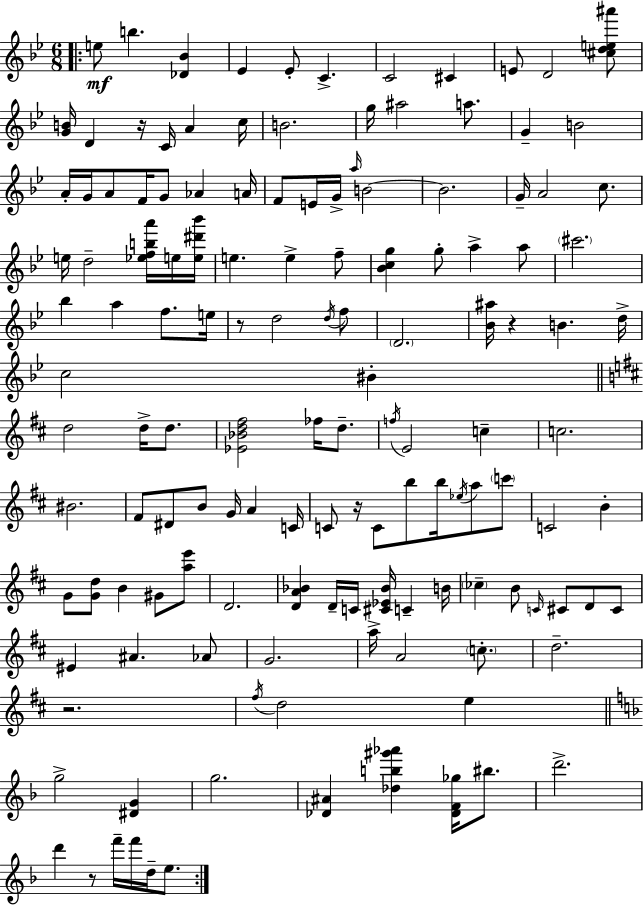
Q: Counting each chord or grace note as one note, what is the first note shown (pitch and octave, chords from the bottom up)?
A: E5